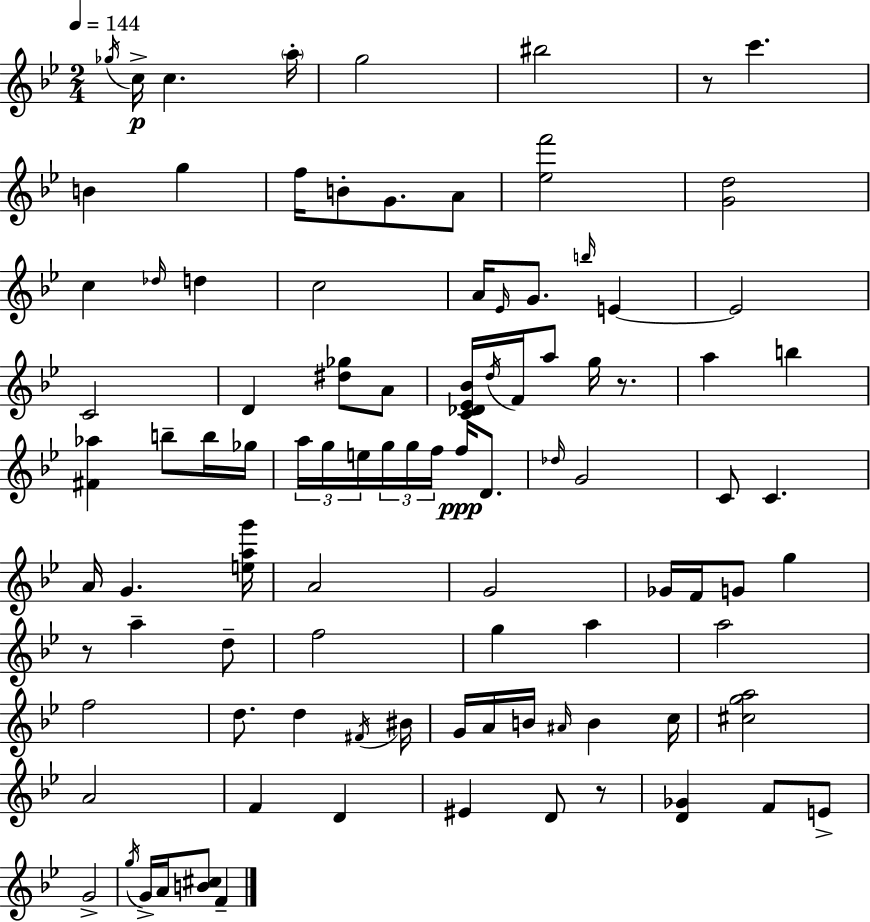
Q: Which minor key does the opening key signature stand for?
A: G minor